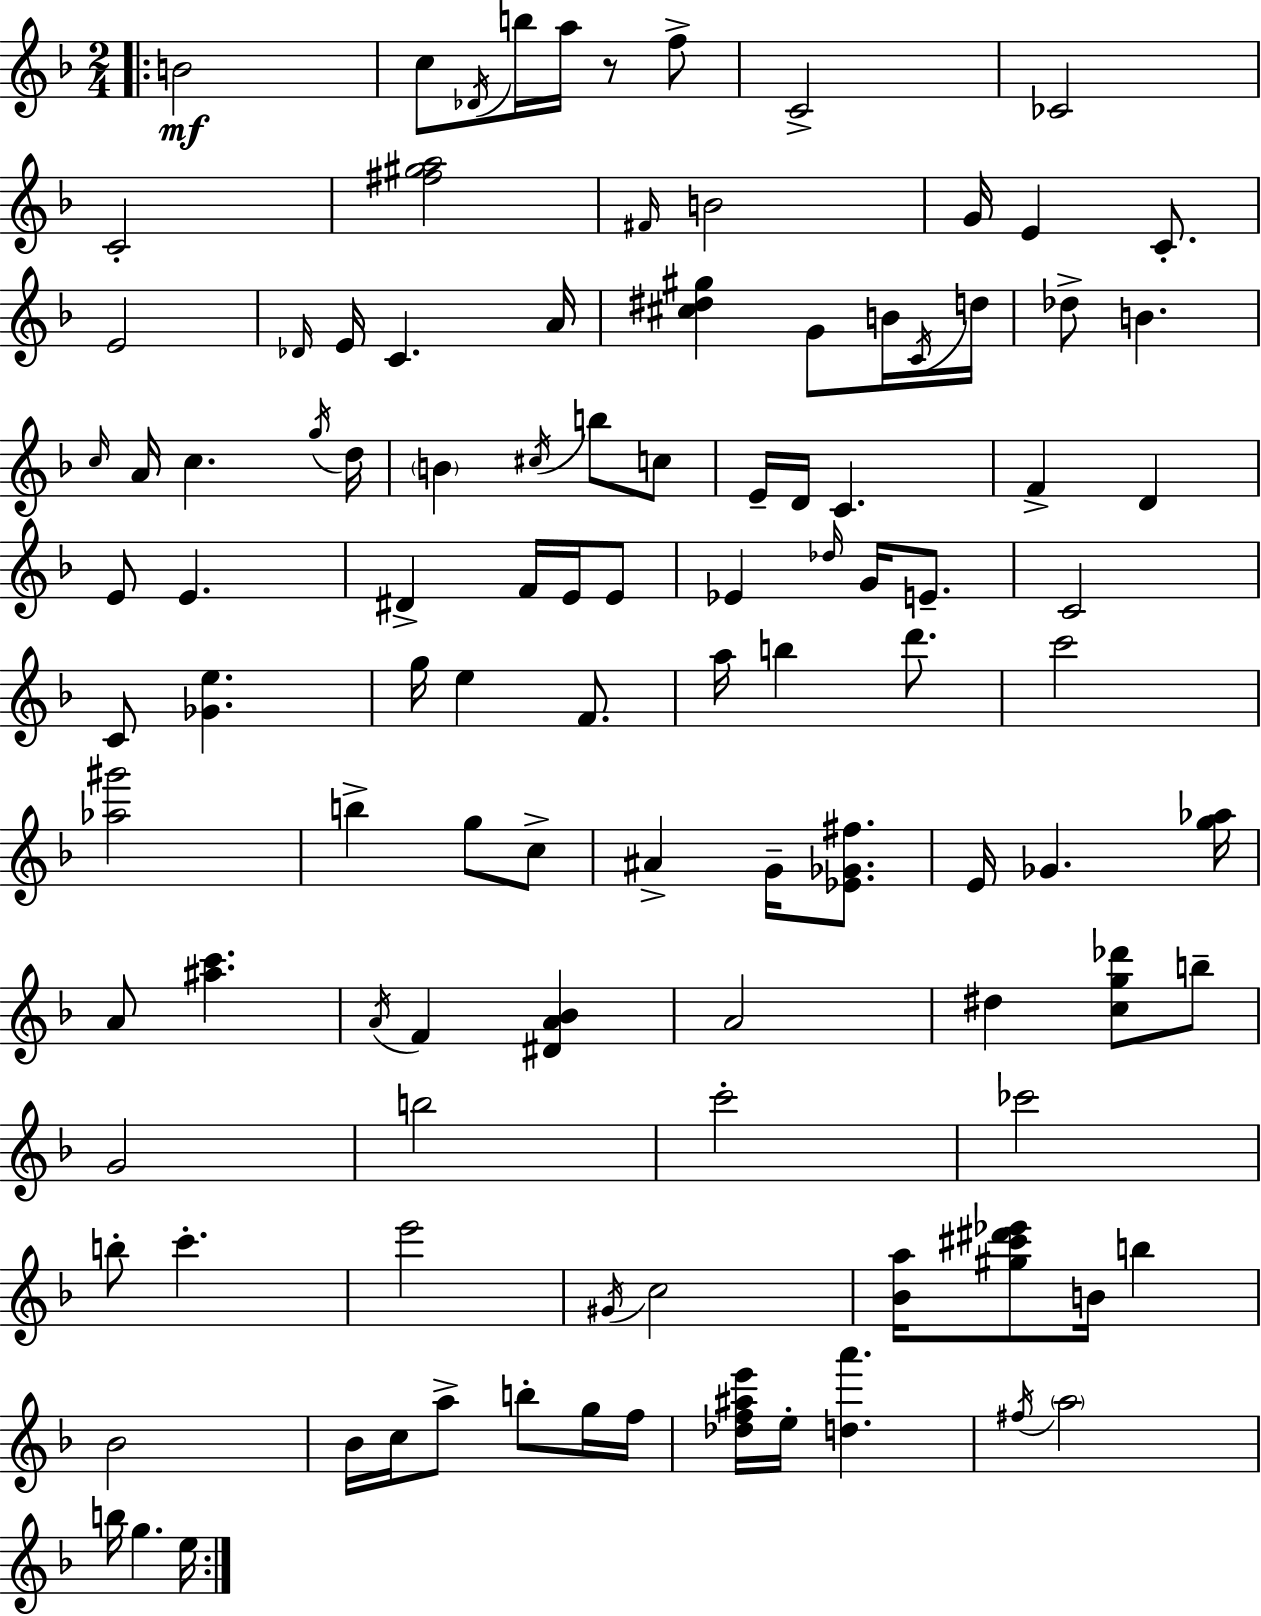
B4/h C5/e {Db4/s} B5/s A5/s R/e F5/e C4/h Cb4/h C4/h [F#5,G#5,A5]/h {F#4/s} B4/h G4/s E4/q C4/e. E4/h {Db4/s} E4/s C4/q. A4/s [C#5,D#5,G#5]/q G4/e B4/s {C4/s} D5/s Db5/e B4/q. {C5/s} A4/s C5/q. {G5/s} D5/s B4/q {C#5/s} B5/e C5/e E4/s D4/s C4/q. F4/q D4/q E4/e E4/q. D#4/q F4/s E4/s E4/e Eb4/q {Db5/s} G4/s E4/e. C4/h C4/e [Gb4,E5]/q. G5/s E5/q F4/e. A5/s B5/q D6/e. C6/h [Ab5,G#6]/h B5/q G5/e C5/e A#4/q G4/s [Eb4,Gb4,F#5]/e. E4/s Gb4/q. [G5,Ab5]/s A4/e [A#5,C6]/q. {A4/s} F4/q [D#4,A4,Bb4]/q A4/h D#5/q [C5,G5,Db6]/e B5/e G4/h B5/h C6/h Cb6/h B5/e C6/q. E6/h {G#4/s} C5/h [Bb4,A5]/s [G#5,C#6,D#6,Eb6]/e B4/s B5/q Bb4/h Bb4/s C5/s A5/e B5/e G5/s F5/s [Db5,F5,A#5,E6]/s E5/s [D5,A6]/q. {F#5/s} A5/h B5/s G5/q. E5/s